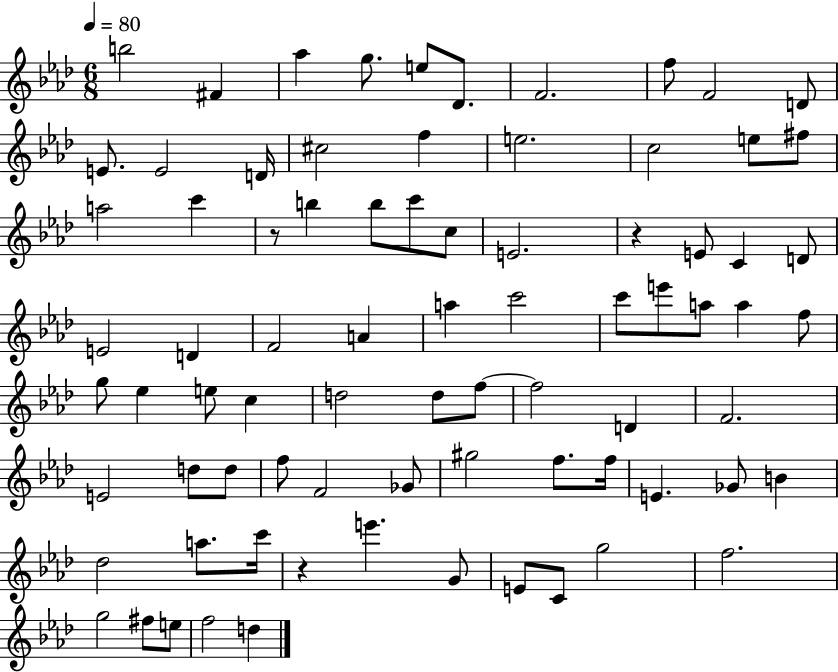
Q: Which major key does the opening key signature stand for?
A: Ab major